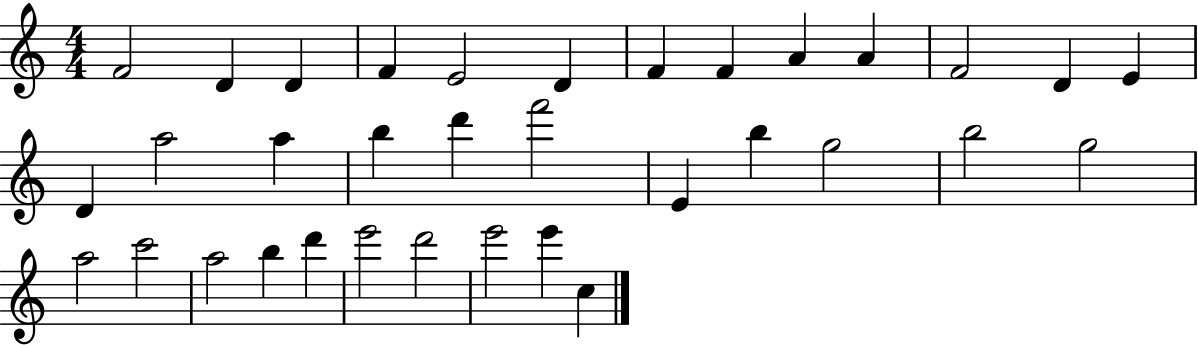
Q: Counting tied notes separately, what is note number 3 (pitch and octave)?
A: D4